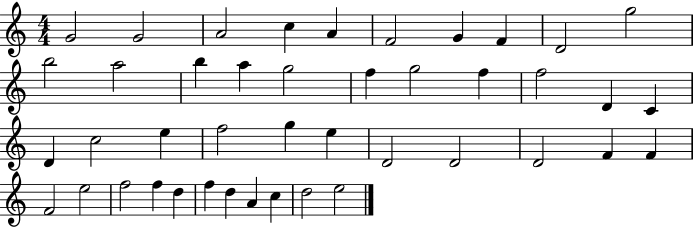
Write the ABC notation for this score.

X:1
T:
M:4/4
L:1/8
K:C
G4 G4 | A4 c2 A2 | F4 G2 F2 | D4 g4 |
b4 a4 | b2 a2 g4 | f2 g4 f2 | f4 D2 C2 |
D2 c4 e2 | f4 g2 e2 | D4 D4 | D4 F2 F2 |
F4 e4 | f4 f2 d2 | f2 d2 A2 c2 | d4 e4 |]